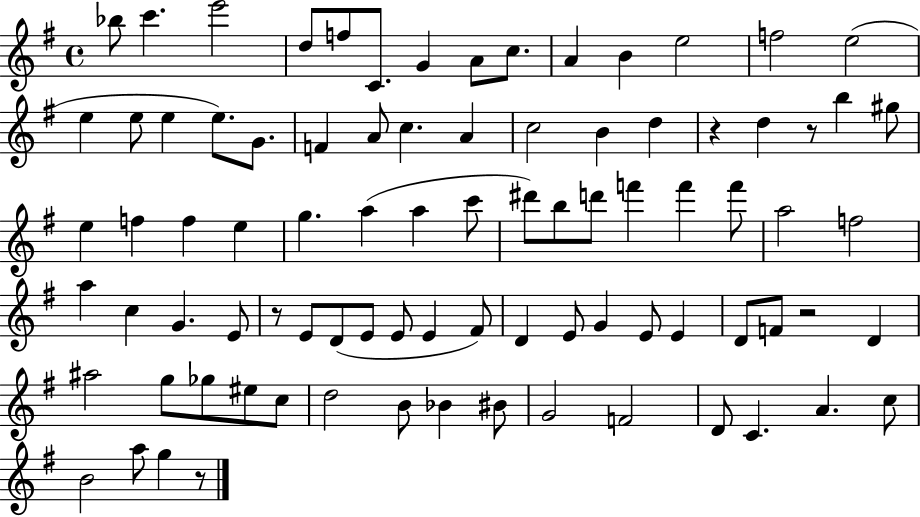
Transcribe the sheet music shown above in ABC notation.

X:1
T:
M:C
L:1/8
K:G
_b c'3 e'4 | d =f C3/2 G2 A c3/2 | A2 B2 e4 | =f4 (e4 |
e2 e e2 e3/2) G3/2 | =F2 A c3 A2 | c4 B2 d2 | z2 d2 z b2 ^g |
e2 =f2 =f2 e2 | g3 (a2 a2 c' | ^d') b =d' =f'2 =f'2 =f' | a4 =f4 |
a2 c2 G3 E | z E (D E E E2 F) | D2 E G2 E E2 | D =F z4 D2 |
^a4 g _g ^e c | d4 B _B2 ^B | G4 =F4 | D C3 A3 c |
B4 a g2 z |]